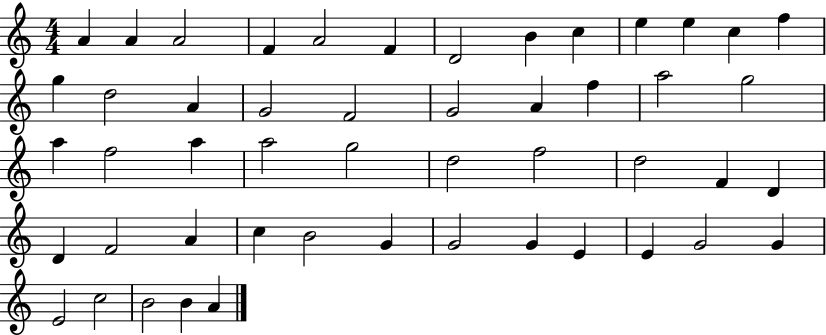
{
  \clef treble
  \numericTimeSignature
  \time 4/4
  \key c \major
  a'4 a'4 a'2 | f'4 a'2 f'4 | d'2 b'4 c''4 | e''4 e''4 c''4 f''4 | \break g''4 d''2 a'4 | g'2 f'2 | g'2 a'4 f''4 | a''2 g''2 | \break a''4 f''2 a''4 | a''2 g''2 | d''2 f''2 | d''2 f'4 d'4 | \break d'4 f'2 a'4 | c''4 b'2 g'4 | g'2 g'4 e'4 | e'4 g'2 g'4 | \break e'2 c''2 | b'2 b'4 a'4 | \bar "|."
}